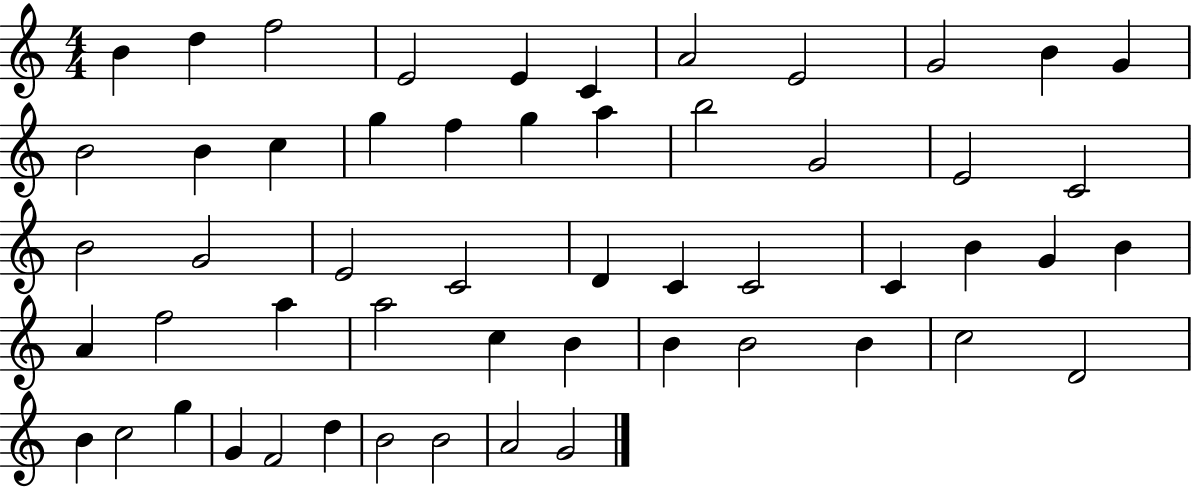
{
  \clef treble
  \numericTimeSignature
  \time 4/4
  \key c \major
  b'4 d''4 f''2 | e'2 e'4 c'4 | a'2 e'2 | g'2 b'4 g'4 | \break b'2 b'4 c''4 | g''4 f''4 g''4 a''4 | b''2 g'2 | e'2 c'2 | \break b'2 g'2 | e'2 c'2 | d'4 c'4 c'2 | c'4 b'4 g'4 b'4 | \break a'4 f''2 a''4 | a''2 c''4 b'4 | b'4 b'2 b'4 | c''2 d'2 | \break b'4 c''2 g''4 | g'4 f'2 d''4 | b'2 b'2 | a'2 g'2 | \break \bar "|."
}